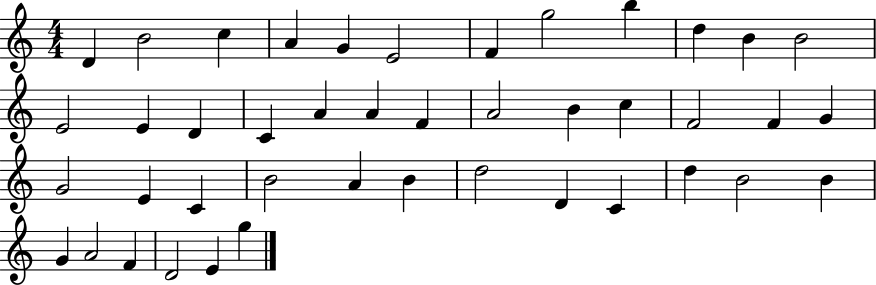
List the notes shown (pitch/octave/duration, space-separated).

D4/q B4/h C5/q A4/q G4/q E4/h F4/q G5/h B5/q D5/q B4/q B4/h E4/h E4/q D4/q C4/q A4/q A4/q F4/q A4/h B4/q C5/q F4/h F4/q G4/q G4/h E4/q C4/q B4/h A4/q B4/q D5/h D4/q C4/q D5/q B4/h B4/q G4/q A4/h F4/q D4/h E4/q G5/q